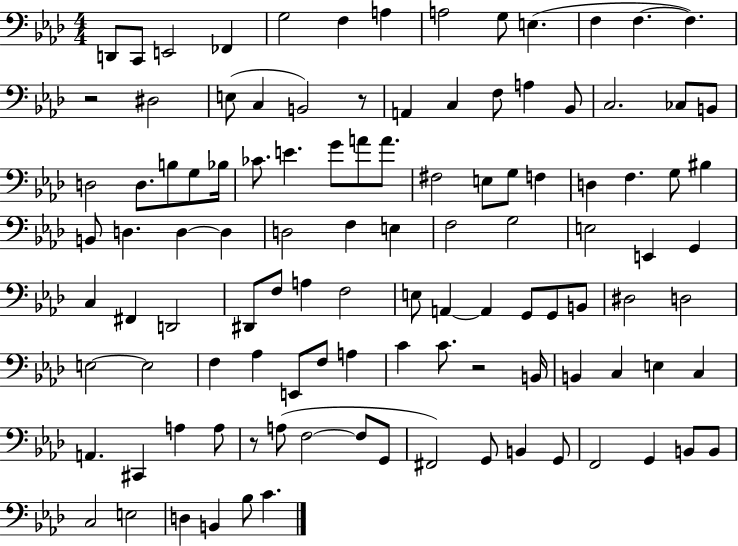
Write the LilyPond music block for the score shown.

{
  \clef bass
  \numericTimeSignature
  \time 4/4
  \key aes \major
  d,8 c,8 e,2 fes,4 | g2 f4 a4 | a2 g8 e4.( | f4 f4.~ f4.) | \break r2 dis2 | e8( c4 b,2) r8 | a,4 c4 f8 a4 bes,8 | c2. ces8 b,8 | \break d2 d8. b8 g8 bes16 | ces'8. e'4. g'8 a'8 a'8. | fis2 e8 g8 f4 | d4 f4. g8 bis4 | \break b,8 d4. d4~ d4 | d2 f4 e4 | f2 g2 | e2 e,4 g,4 | \break c4 fis,4 d,2 | dis,8 f8 a4 f2 | e8 a,4~ a,4 g,8 g,8 b,8 | dis2 d2 | \break e2~ e2 | f4 aes4 e,8 f8 a4 | c'4 c'8. r2 b,16 | b,4 c4 e4 c4 | \break a,4. cis,4 a4 a8 | r8 a8( f2~ f8 g,8 | fis,2) g,8 b,4 g,8 | f,2 g,4 b,8 b,8 | \break c2 e2 | d4 b,4 bes8 c'4. | \bar "|."
}